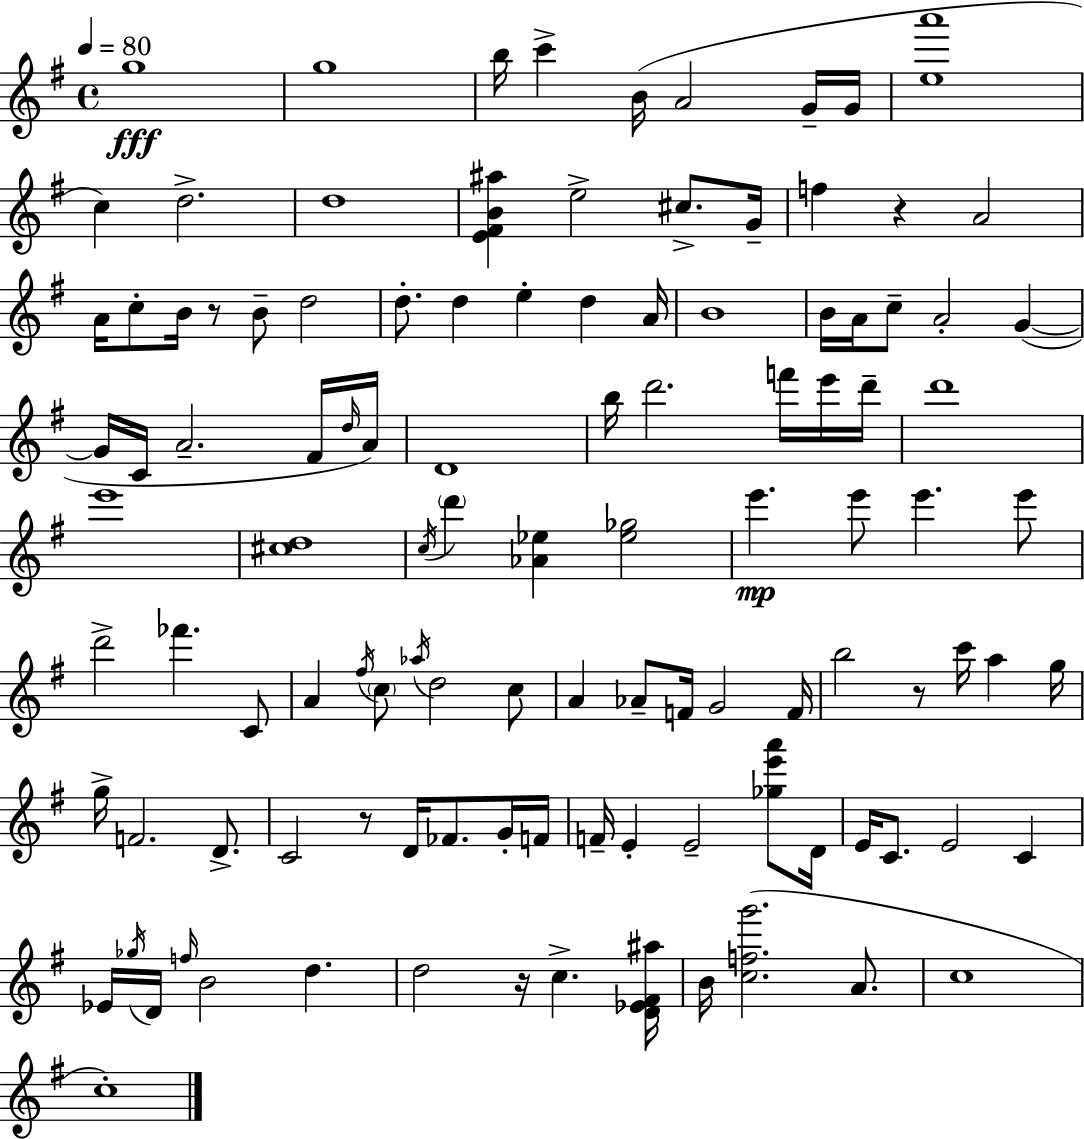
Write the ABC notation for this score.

X:1
T:
M:C
L:1/8
Q:1/4=80
K:Em
!fff!g8 | g8 | b/2 !accent!c'2 (B/2 A4 !tenuto!G/2 G/2 | [ea']8 |
c2) !accent!d6 | d8 | [EFB^a]2 !accent!e4 !accent!^c3/2 !tenuto!G/2 | =f2 z2 A4 |
A/2 .c B/2 z !tenuto!B d4 | .d3/2 d2 .e2 d2 A/2 | B8 | B/2 A/2 !tenuto!c .A4 (G2- |
G/2 C/2 !tenuto!A6 F/2 {d/2} A/2) | D8 | b/2 d'6 =f'/2 e'/2 !tenuto!d'/2 | d'8 |
e'8 | [^cd]8 | {/c/2} d'2 [_A_e]2 [_e_g]4 | !mp!e'3 e' e'3 e' |
!accent!d'4 _f'3 C | A2 {/f/2} c {/_a/2} d4 c | A2 !tenuto!_A =F/2 G4 =F/2 | b4 z c'/2 a2 g/2 |
!accent!g/2 =F6 !accent!D3/2 | C4 z D/2 _F3/2 .G/2 =F/2 | !tenuto!=F/2 .E2 !tenuto!E4 [_ge'a'] D/2 | E/2 C3/2 E4 C2 |
_E/2 {/_g/2} D/2 {=f/2} B4 d3 | d4 z/2 !accent!c3 [D_EF^a]/2 | B/2 ([c=fg']6 A3/2 | c8 |
.c8) |]